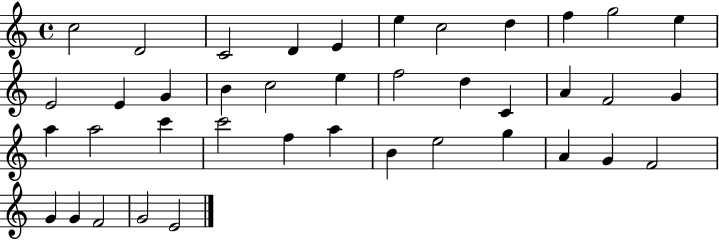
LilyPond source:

{
  \clef treble
  \time 4/4
  \defaultTimeSignature
  \key c \major
  c''2 d'2 | c'2 d'4 e'4 | e''4 c''2 d''4 | f''4 g''2 e''4 | \break e'2 e'4 g'4 | b'4 c''2 e''4 | f''2 d''4 c'4 | a'4 f'2 g'4 | \break a''4 a''2 c'''4 | c'''2 f''4 a''4 | b'4 e''2 g''4 | a'4 g'4 f'2 | \break g'4 g'4 f'2 | g'2 e'2 | \bar "|."
}